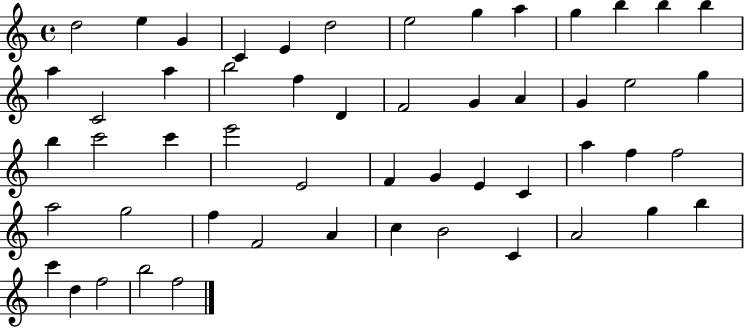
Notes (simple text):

D5/h E5/q G4/q C4/q E4/q D5/h E5/h G5/q A5/q G5/q B5/q B5/q B5/q A5/q C4/h A5/q B5/h F5/q D4/q F4/h G4/q A4/q G4/q E5/h G5/q B5/q C6/h C6/q E6/h E4/h F4/q G4/q E4/q C4/q A5/q F5/q F5/h A5/h G5/h F5/q F4/h A4/q C5/q B4/h C4/q A4/h G5/q B5/q C6/q D5/q F5/h B5/h F5/h